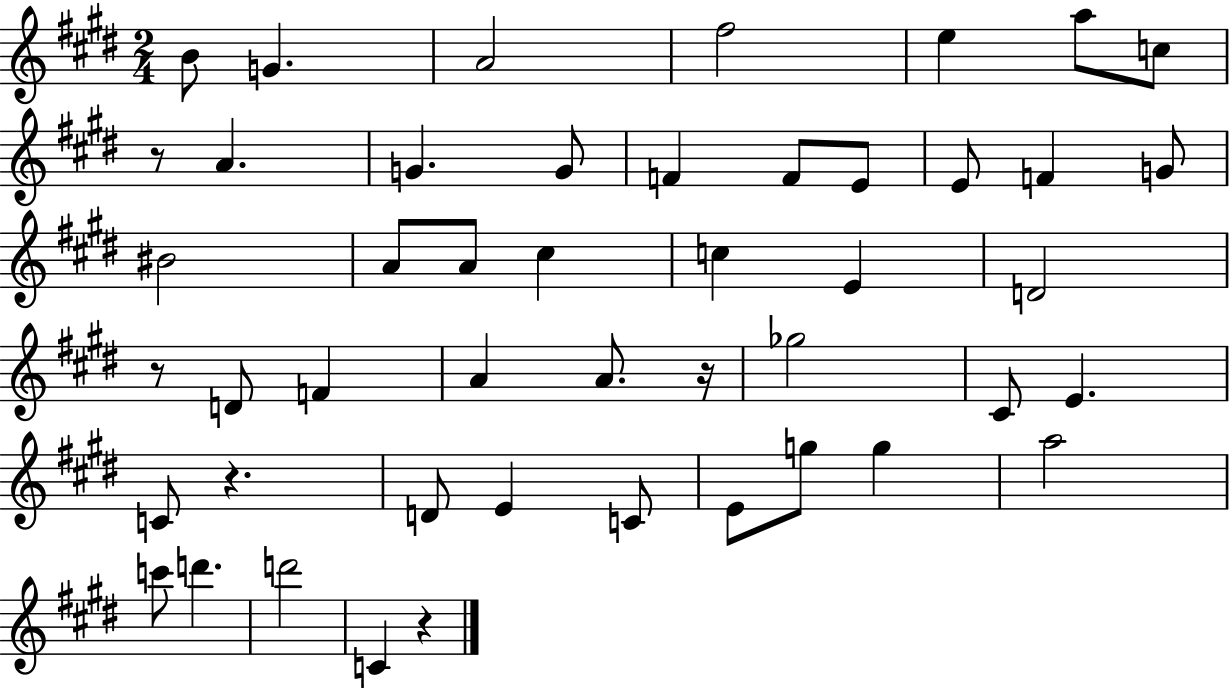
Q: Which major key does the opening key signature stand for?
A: E major